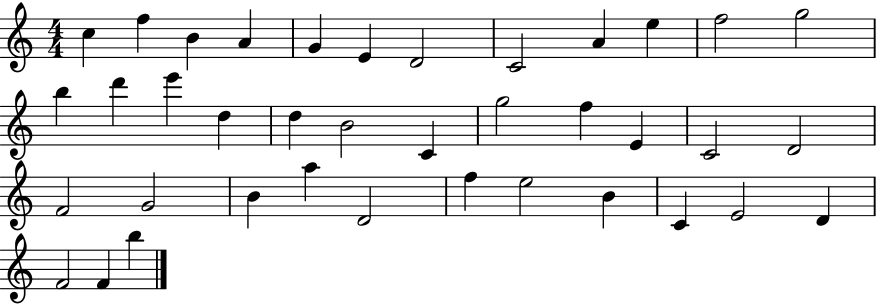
X:1
T:
M:4/4
L:1/8
K:C
c2 f2 B2 A2 | G2 E2 D4 | C4 A2 e2 | f4 g4 |
b2 d'2 e'2 d2 | d2 B4 C2 | g4 f2 E2 | C4 D4 |
F4 G4 | B2 a2 D4 | f2 e4 B2 | C2 E4 D2 |
F4 F2 b2 |]